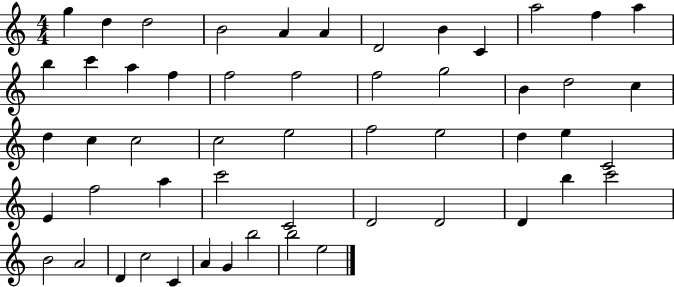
X:1
T:
M:4/4
L:1/8
K:C
g2 d2 d4 | B4 A2 A2 | D4 B2 C2 | a4 f2 a2 |
b2 c'2 a2 f2 | f4 f4 | f4 g4 | B2 d4 c2 |
d2 c2 c4 | c4 e4 | f4 e4 | d2 e2 C4 |
E2 f4 a2 | c'4 C4 | D4 D4 | D2 b2 c'4 |
B4 A4 | D2 c4 C2 | A2 G2 b4 | b4 e4 |]